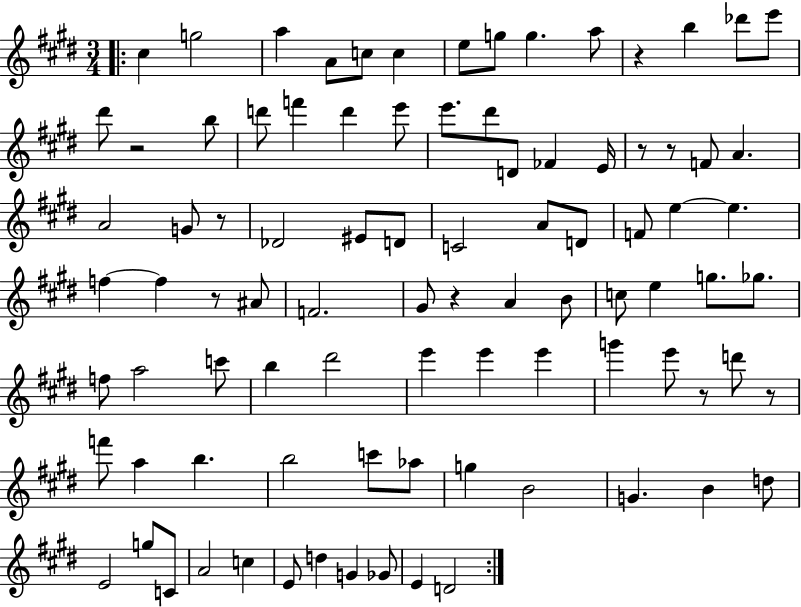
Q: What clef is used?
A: treble